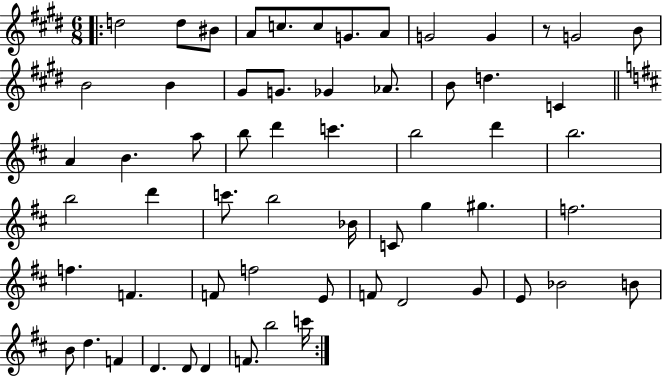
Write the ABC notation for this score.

X:1
T:
M:6/8
L:1/8
K:E
|: =d4 =d ^B | A =c3/2 =c =G3/2 A | =G4 =G2 | z =G4 B |
B4 B2 | G =G3/2 _G2 _A3/2 | B =d3 =C2 ||
K:D
A2 B3 a | b d'2 =c'3 | b4 d'2 | b6 |
b4 d'2 | =c'3/2 b4 _B/2 | =C g2 ^g3 | =f6 |
=f3 =F3 | =F =f4 E | =F D4 G | E _B4 =B |
B d3 =F2 | D3 D D2 | =F3/2 b4 =c'/2 :|